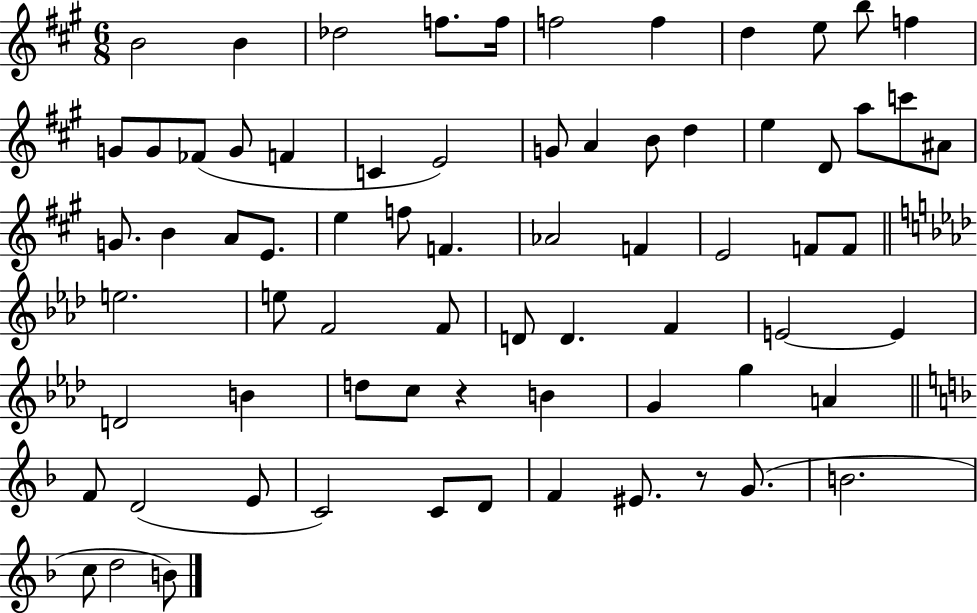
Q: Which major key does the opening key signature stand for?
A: A major